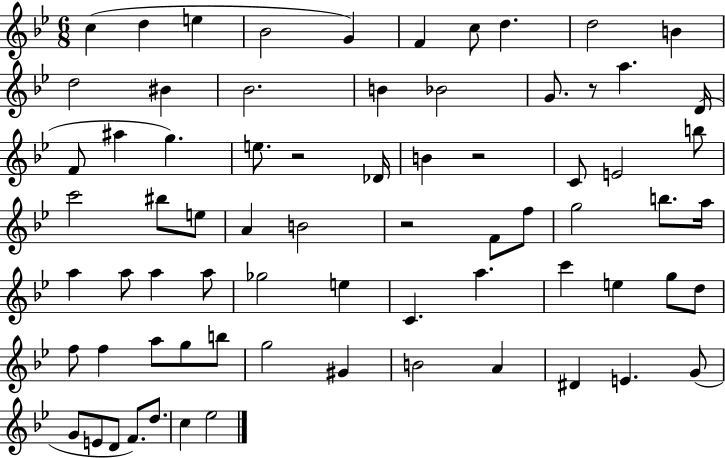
C5/q D5/q E5/q Bb4/h G4/q F4/q C5/e D5/q. D5/h B4/q D5/h B#4/q Bb4/h. B4/q Bb4/h G4/e. R/e A5/q. D4/s F4/e A#5/q G5/q. E5/e. R/h Db4/s B4/q R/h C4/e E4/h B5/e C6/h B#5/e E5/e A4/q B4/h R/h F4/e F5/e G5/h B5/e. A5/s A5/q A5/e A5/q A5/e Gb5/h E5/q C4/q. A5/q. C6/q E5/q G5/e D5/e F5/e F5/q A5/e G5/e B5/e G5/h G#4/q B4/h A4/q D#4/q E4/q. G4/e G4/e E4/e D4/e F4/e. D5/e. C5/q Eb5/h